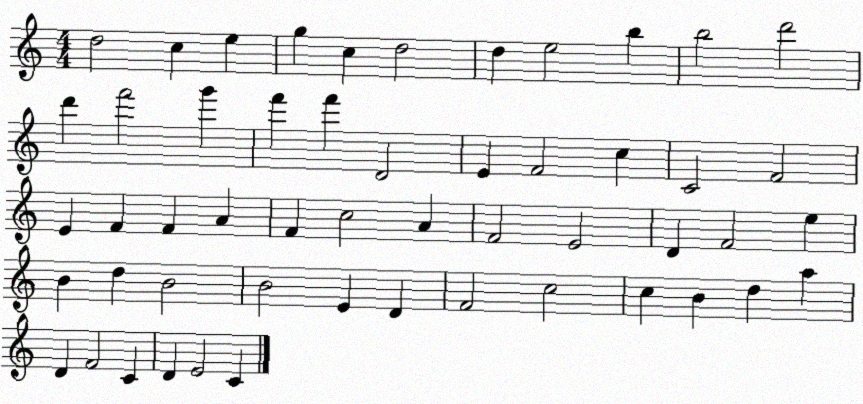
X:1
T:
M:4/4
L:1/8
K:C
d4 c2 e2 | g2 c2 d4 | d2 e4 b2 | b4 d'4 |
d'2 f'4 g'2 | f'2 f'2 D4 | E2 F4 c2 | C4 F4 |
E2 F2 F2 A2 | F2 c4 A2 | F4 E4 | D2 F4 e2 |
B2 d2 B4 | B4 E2 D2 | F4 c4 | c2 B2 d2 a2 |
D2 F4 C2 | D2 E4 C2 |]